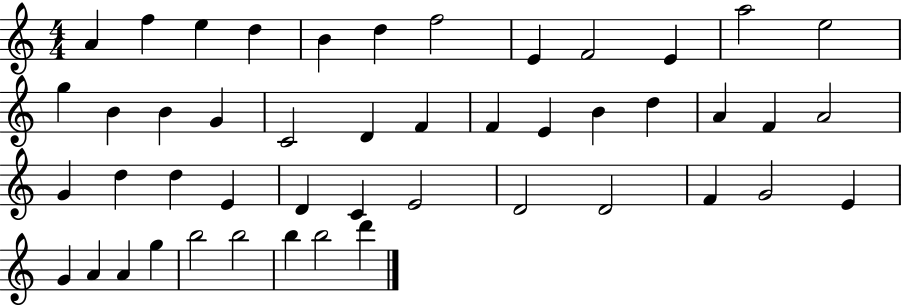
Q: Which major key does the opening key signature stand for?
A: C major